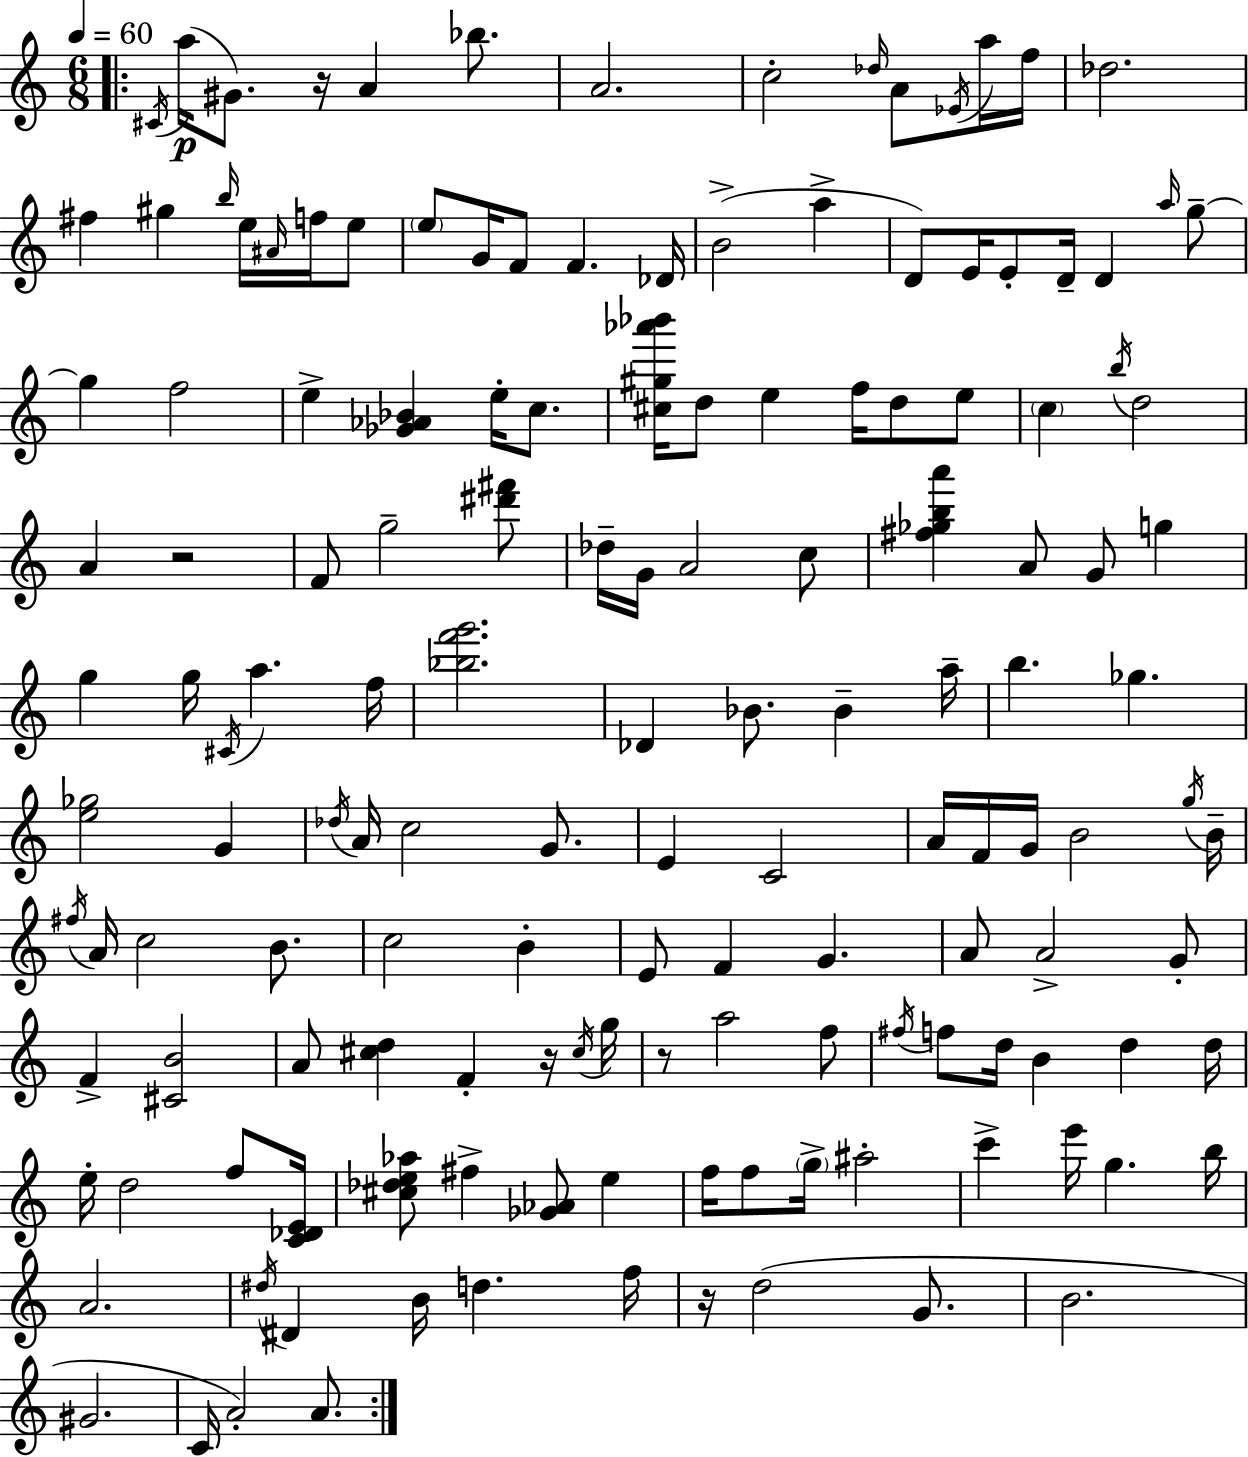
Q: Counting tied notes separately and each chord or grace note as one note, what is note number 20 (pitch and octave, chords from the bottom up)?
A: E5